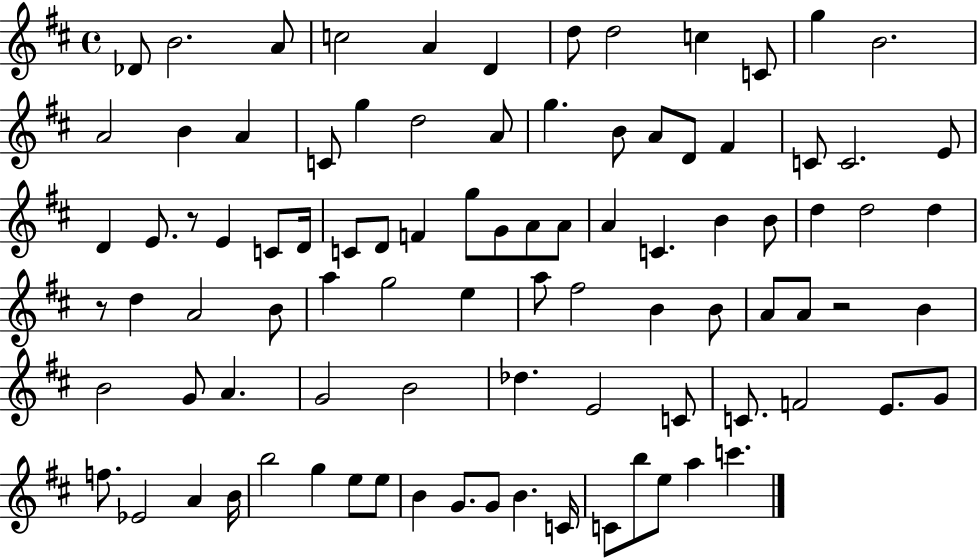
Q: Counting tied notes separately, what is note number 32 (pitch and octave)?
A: D4